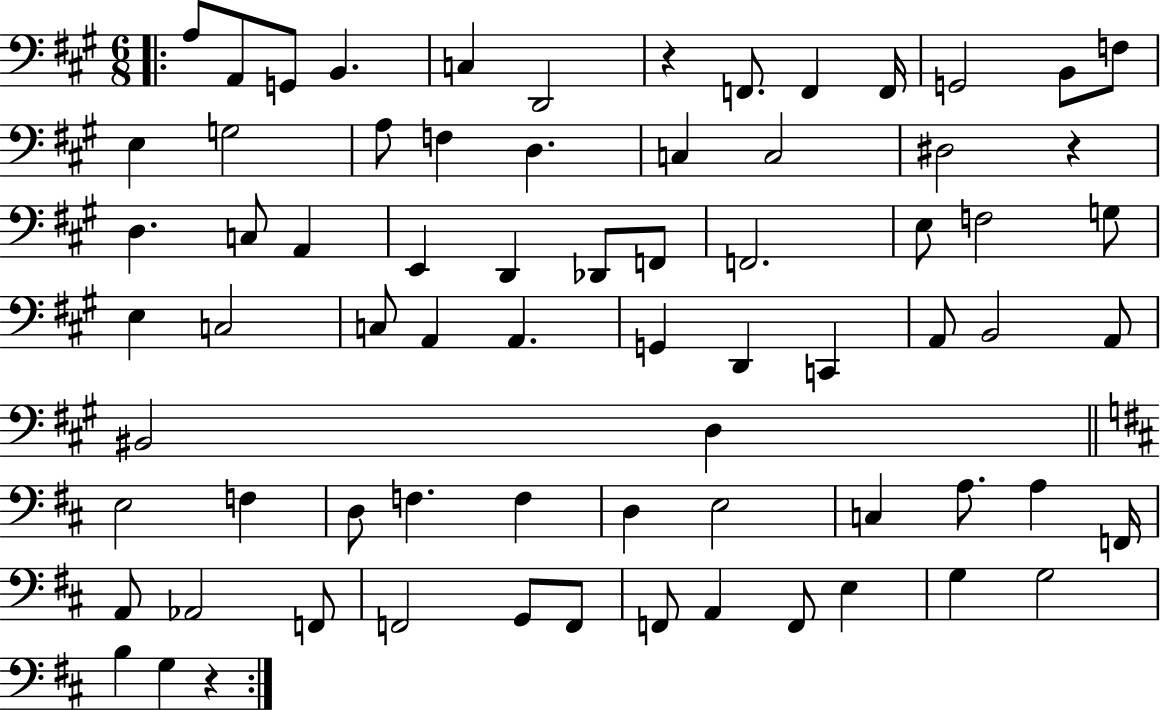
A3/e A2/e G2/e B2/q. C3/q D2/h R/q F2/e. F2/q F2/s G2/h B2/e F3/e E3/q G3/h A3/e F3/q D3/q. C3/q C3/h D#3/h R/q D3/q. C3/e A2/q E2/q D2/q Db2/e F2/e F2/h. E3/e F3/h G3/e E3/q C3/h C3/e A2/q A2/q. G2/q D2/q C2/q A2/e B2/h A2/e B#2/h D3/q E3/h F3/q D3/e F3/q. F3/q D3/q E3/h C3/q A3/e. A3/q F2/s A2/e Ab2/h F2/e F2/h G2/e F2/e F2/e A2/q F2/e E3/q G3/q G3/h B3/q G3/q R/q